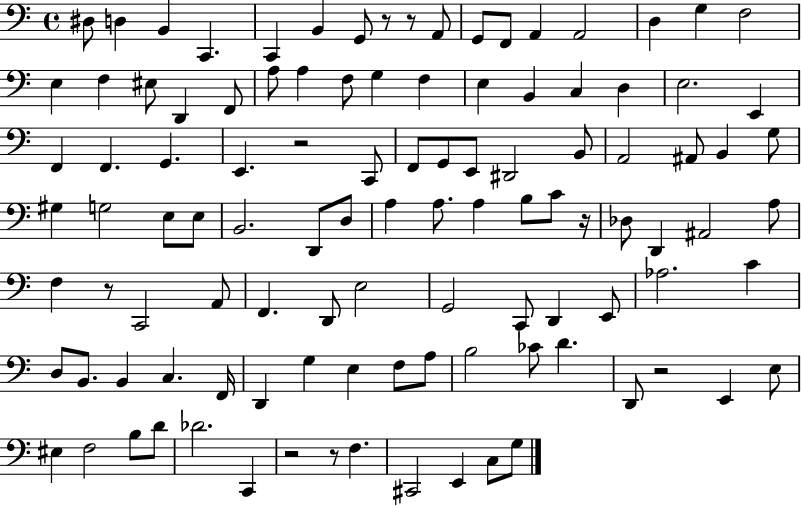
{
  \clef bass
  \time 4/4
  \defaultTimeSignature
  \key c \major
  dis8 d4 b,4 c,4. | c,4 b,4 g,8 r8 r8 a,8 | g,8 f,8 a,4 a,2 | d4 g4 f2 | \break e4 f4 eis8 d,4 f,8 | a8 a4 f8 g4 f4 | e4 b,4 c4 d4 | e2. e,4 | \break f,4 f,4. g,4. | e,4. r2 c,8 | f,8 g,8 e,8 dis,2 b,8 | a,2 ais,8 b,4 g8 | \break gis4 g2 e8 e8 | b,2. d,8 d8 | a4 a8. a4 b8 c'8 r16 | des8 d,4 ais,2 a8 | \break f4 r8 c,2 a,8 | f,4. d,8 e2 | g,2 c,8 d,4 e,8 | aes2. c'4 | \break d8 b,8. b,4 c4. f,16 | d,4 g4 e4 f8 a8 | b2 ces'8 d'4. | d,8 r2 e,4 e8 | \break eis4 f2 b8 d'8 | des'2. c,4 | r2 r8 f4. | cis,2 e,4 c8 g8 | \break \bar "|."
}